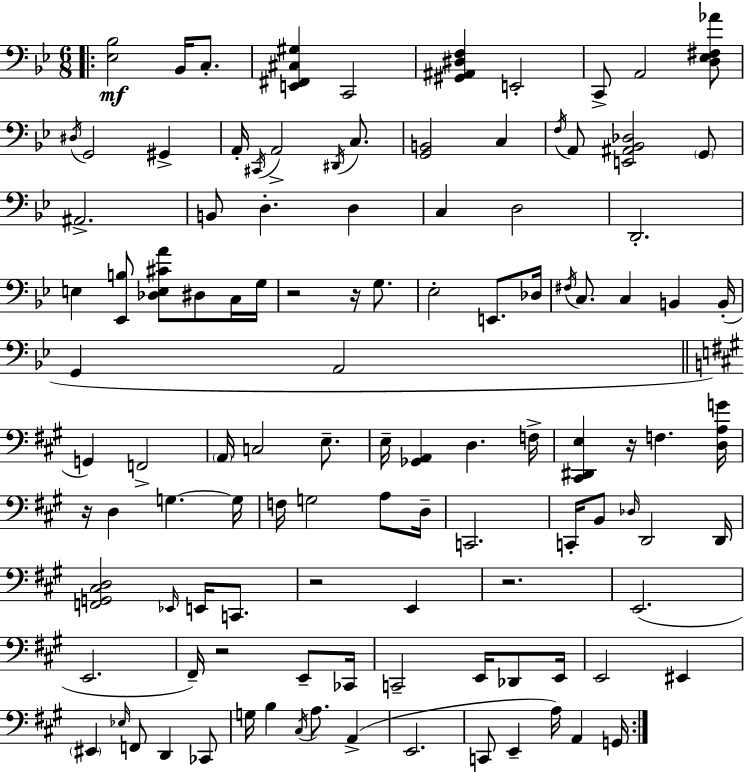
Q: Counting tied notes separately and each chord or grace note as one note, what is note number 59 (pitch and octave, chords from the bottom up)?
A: F3